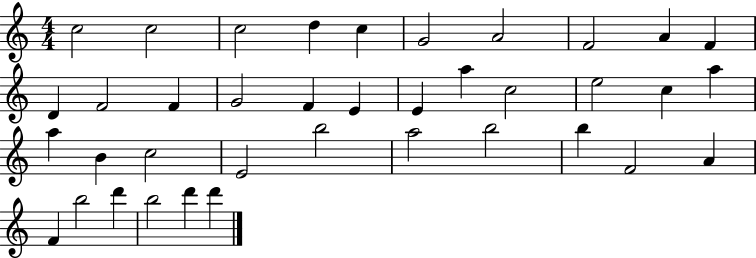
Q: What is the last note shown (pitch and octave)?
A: D6